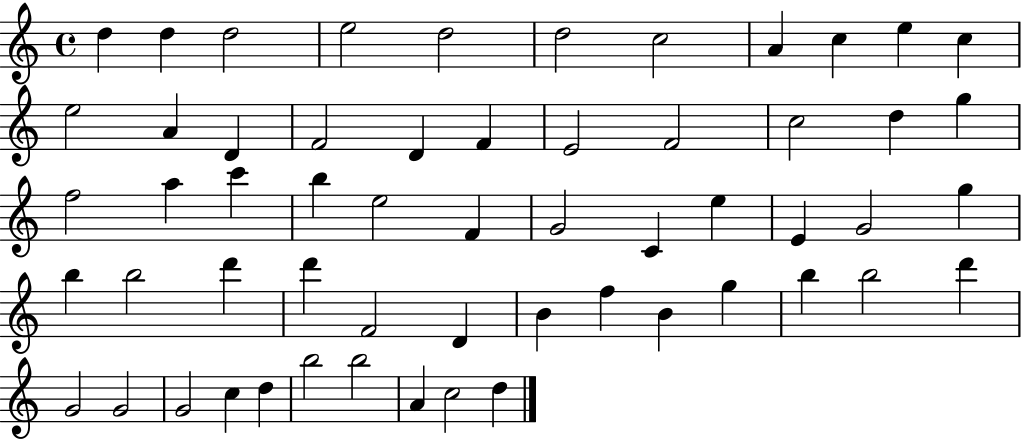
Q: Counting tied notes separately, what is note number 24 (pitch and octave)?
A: A5